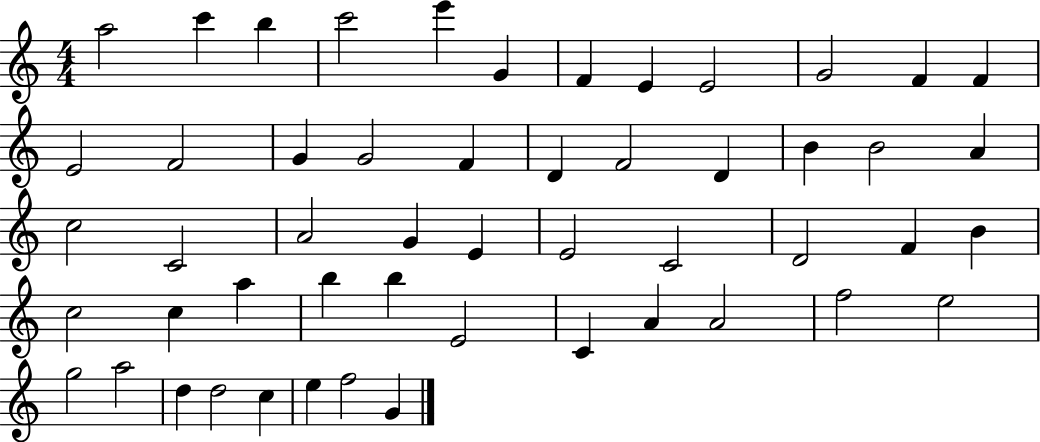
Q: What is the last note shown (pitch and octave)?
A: G4